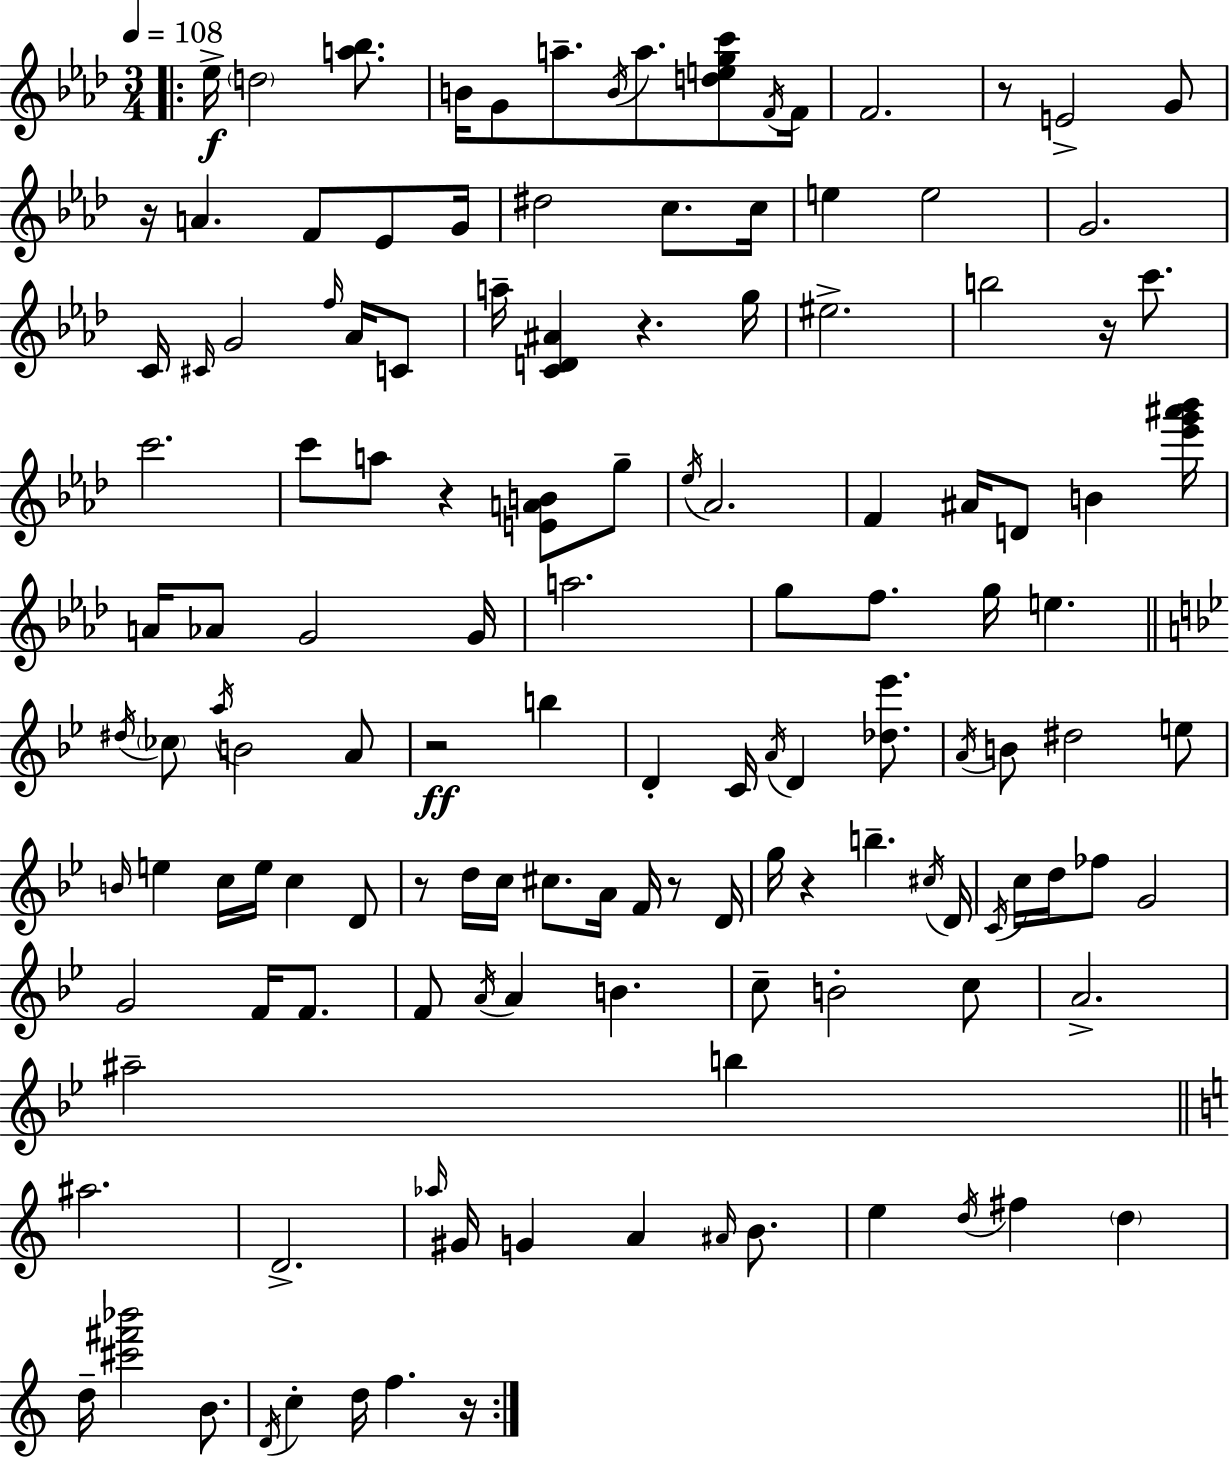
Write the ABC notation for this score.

X:1
T:
M:3/4
L:1/8
Q:1/4=108
K:Fm
|: !f!!accent!e/2 =d4 [=ab]3/2 | =B/2 G !tenuto!=a3/2 {/=B/2} =a3/2 [=d=egc'] {/F/2} F/2 | F6 | z !accent!=E4 G |
z/2 =A3 F E G/2 | ^d4 c3/2 c/2 | =e2 =e4 | G6 |
C/2 {^C/2} G4 {f/2} A/2 =C | !tenuto!=a/2 [C=D^A]2 z3 g/2 | !accent!^e6 | =b4 z/2 c'3/2 |
c'6 | c' =a z2 [=E=A=B] !tenuto!g | {/e/2} A6 | F2 ^A/2 =D =B2 [e'g'^a'_b']/2 |
=A/2 _A G4 G/2 | =a6 | g f3/2 g/2 =e3 ||
K:Bb
{/^d/2} _c {/a/2} =B4 A | !ff!z4 =b2 | .D2 C/2 {/A/2} D2 [_de']3/2 | {/A/2} =B ^d4 =e |
{=B/2} =e2 c/2 =e/2 c2 D | z d/2 c/2 ^c3/2 A/2 F/2 z D/2 | g/2 z2 !tenuto!=b3 {/^c/2} D/2 | {/C/2} c/2 d/2 _f G4 |
G4 F/2 F3/2 | F {/A/2} A2 =B3 | !tenuto!c .=B4 c | !accent!A6 |
!tenuto!^a4 =b2 ||
K:Am
^a6 | !accent!D6 | {_a/2} ^G/2 =G2 =A2 {^A/2} B3/2 | e2 {/d/2} ^f2 d2 |
!tenuto!d/2 [^c'^f'_b']4 =B3/2 | {/D/2} .c2 d/2 f3 z/2 :|